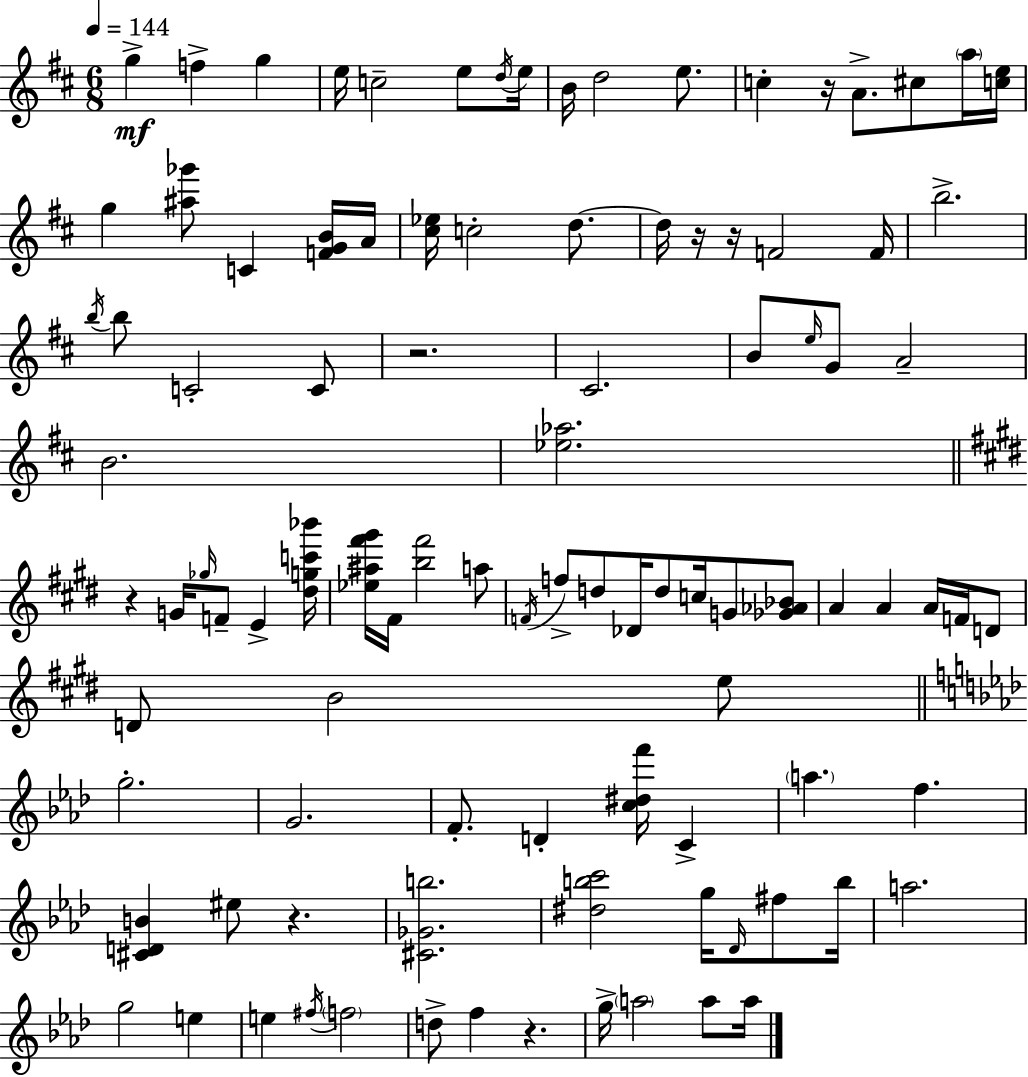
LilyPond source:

{
  \clef treble
  \numericTimeSignature
  \time 6/8
  \key d \major
  \tempo 4 = 144
  g''4->\mf f''4-> g''4 | e''16 c''2-- e''8 \acciaccatura { d''16 } e''16 | b'16 d''2 e''8. | c''4-. r16 a'8.-> cis''8 \parenthesize a''16 <c'' e''>16 | \break g''4 <ais'' ges'''>8 c'4 <f' g' b'>16 a'16 | <cis'' ees''>16 c''2-. d''8.~ | d''16 r16 r16 f'2 f'16 | b''2.-> | \break \acciaccatura { b''16 } b''8 c'2-. c'8 | r2. | cis'2. | b'8 \grace { e''16 } g'8 a'2-- | \break b'2. | <ees'' aes''>2. | \bar "||" \break \key e \major r4 g'16 \grace { ges''16 } f'8-- e'4-> <dis'' g'' c''' bes'''>16 | <ees'' ais'' fis''' gis'''>16 fis'16 <b'' fis'''>2 a''8 | \acciaccatura { f'16 } f''8-> d''8 des'16 d''8 c''16 g'8 <ges' aes' bes'>8 | a'4 a'4 a'16 f'16 d'8 | \break d'8 b'2 e''8 | \bar "||" \break \key aes \major g''2.-. | g'2. | f'8.-. d'4-. <c'' dis'' f'''>16 c'4-> | \parenthesize a''4. f''4. | \break <cis' d' b'>4 eis''8 r4. | <cis' ges' b''>2. | <dis'' b'' c'''>2 g''16 \grace { des'16 } fis''8 b''16 | a''2. | \break g''2 e''4 | e''4 \acciaccatura { fis''16 } \parenthesize f''2 | d''8-> f''4 r4. | g''16-> \parenthesize a''2 a''8 a''16 | \break \bar "|."
}